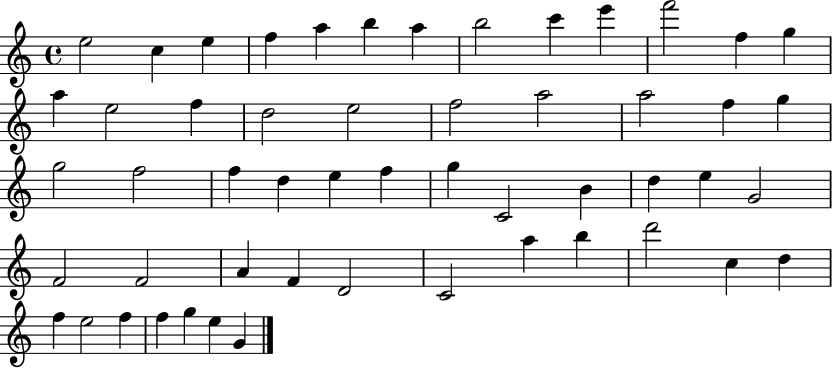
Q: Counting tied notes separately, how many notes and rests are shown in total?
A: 53